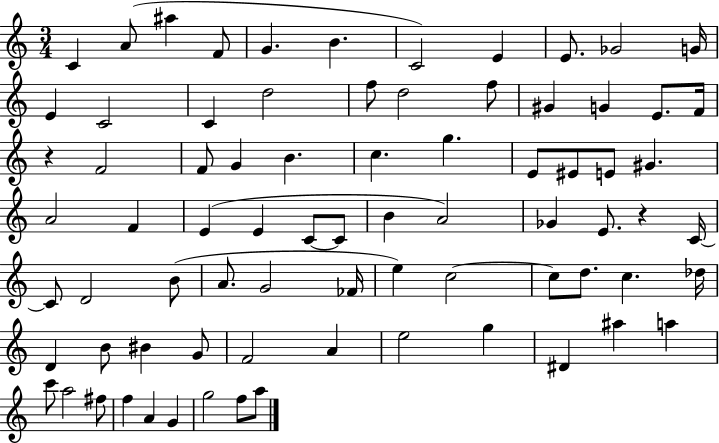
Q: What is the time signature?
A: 3/4